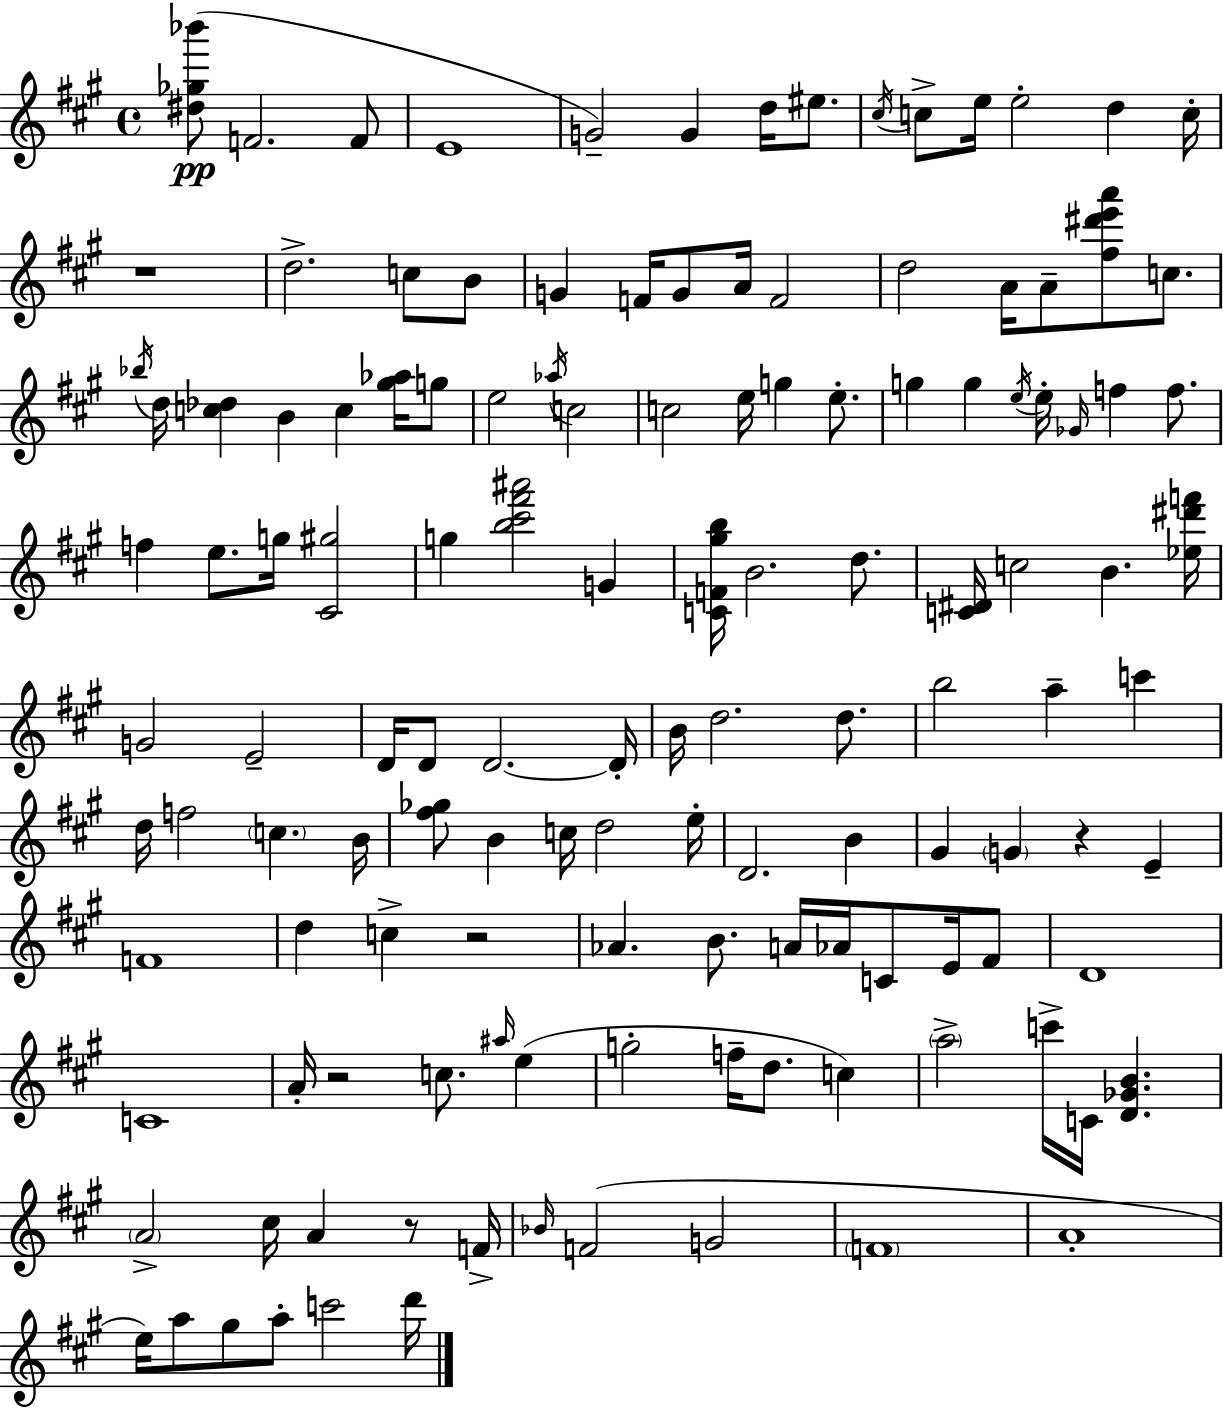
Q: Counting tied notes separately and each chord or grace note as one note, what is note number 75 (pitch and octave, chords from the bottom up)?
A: D5